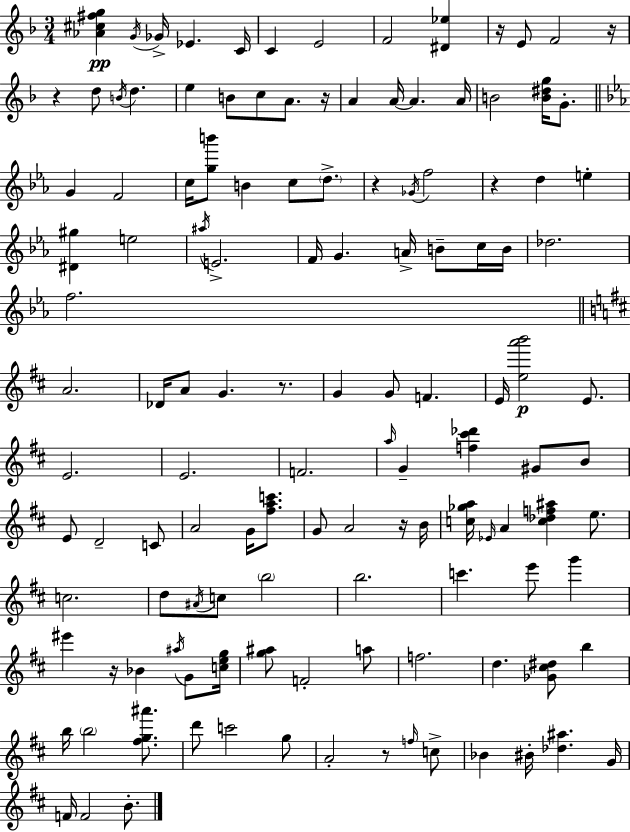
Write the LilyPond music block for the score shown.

{
  \clef treble
  \numericTimeSignature
  \time 3/4
  \key d \minor
  <aes' cis'' fis'' g''>4\pp \acciaccatura { g'16 } ges'16-> ees'4. c'16 | c'4 e'2 | f'2 <dis' ees''>4 | r16 e'8 f'2 r16 | \break r4 d''8 \acciaccatura { b'16 } d''4. | e''4 b'8 c''8 a'8. r16 | a'4 a'16~ a'4. a'16 | b'2 <b' dis'' g''>16 g'8.-. | \break \bar "||" \break \key ees \major g'4 f'2 | c''16 <g'' b'''>8 b'4 c''8 \parenthesize d''8.-> | r4 \acciaccatura { ges'16 } f''2 | r4 d''4 e''4-. | \break <dis' gis''>4 e''2 | \acciaccatura { ais''16 } e'2.-> | f'16 g'4. a'16-> b'8-- c''16 b'16 | des''2. | \break f''2. | \bar "||" \break \key d \major a'2. | des'16 a'8 g'4. r8. | g'4 g'8 f'4. | e'16 <e'' a''' b'''>2\p e'8. | \break e'2. | e'2. | f'2. | \grace { a''16 } g'4-- <f'' cis''' des'''>4 gis'8 b'8 | \break e'8 d'2-- c'8 | a'2 g'16 <fis'' a'' c'''>8. | g'8 a'2 r16 b'16 | <c'' ges'' a''>16 \grace { ees'16 } a'4 <c'' des'' f'' ais''>4 e''8. | \break c''2. | d''8 \acciaccatura { ais'16 } c''8 \parenthesize b''2 | b''2. | c'''4. e'''8 g'''4 | \break eis'''4 r16 bes'4 \acciaccatura { ais''16 } g'8 <c'' e'' g''>16 | <g'' ais''>8 f'2-. a''8 | f''2. | d''4. <ges' cis'' dis''>8 b''4 | \break b''16 \parenthesize b''2 <fis'' g'' ais'''>8. | d'''8 c'''2 g''8 | a'2-. r8 \grace { f''16 } c''8-> | bes'4 bis'16-. <des'' ais''>4. g'16 | \break f'16 f'2 b'8.-. | \bar "|."
}